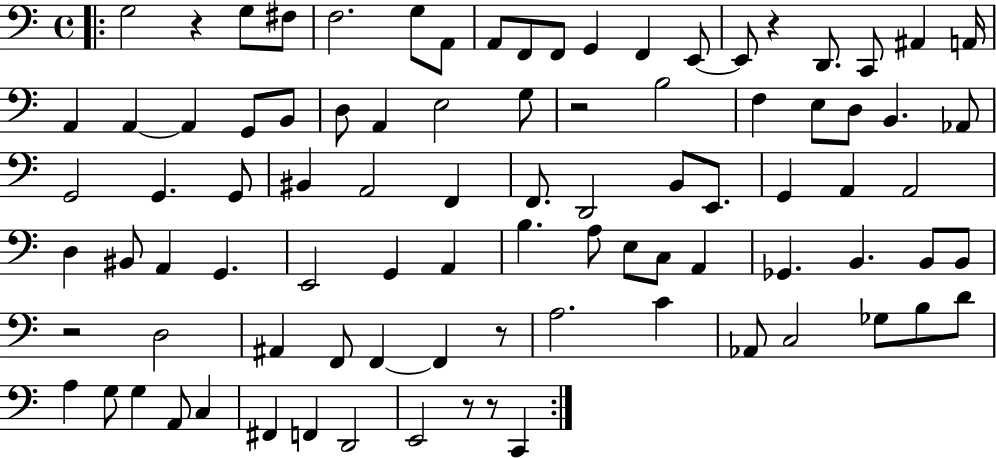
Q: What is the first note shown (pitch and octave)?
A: G3